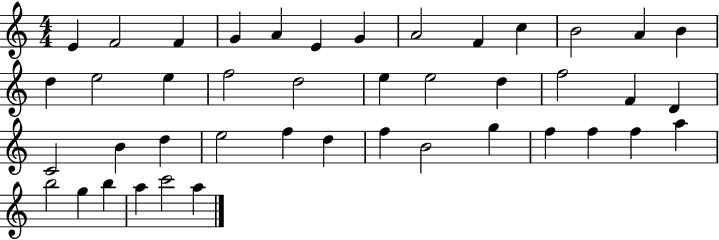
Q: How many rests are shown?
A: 0